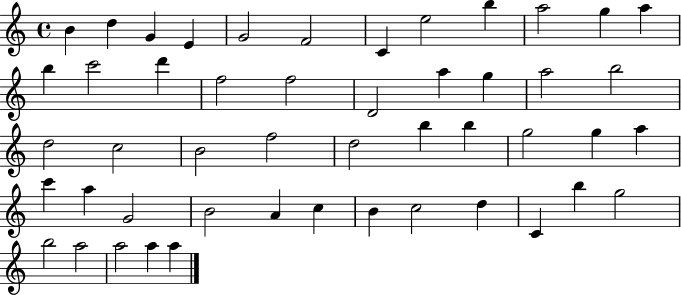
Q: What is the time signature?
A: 4/4